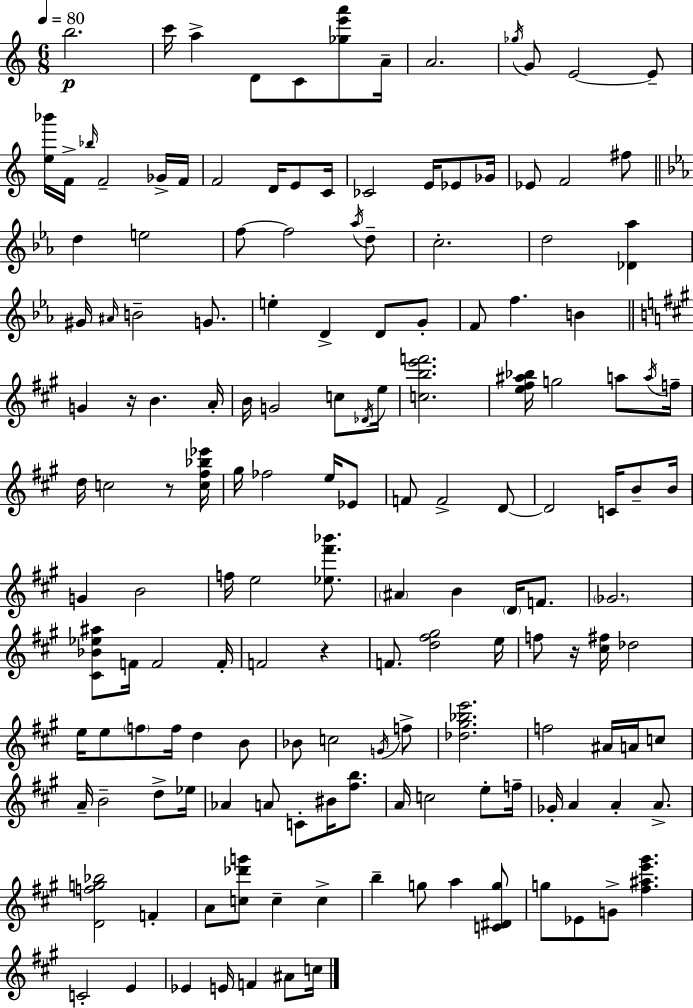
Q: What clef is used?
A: treble